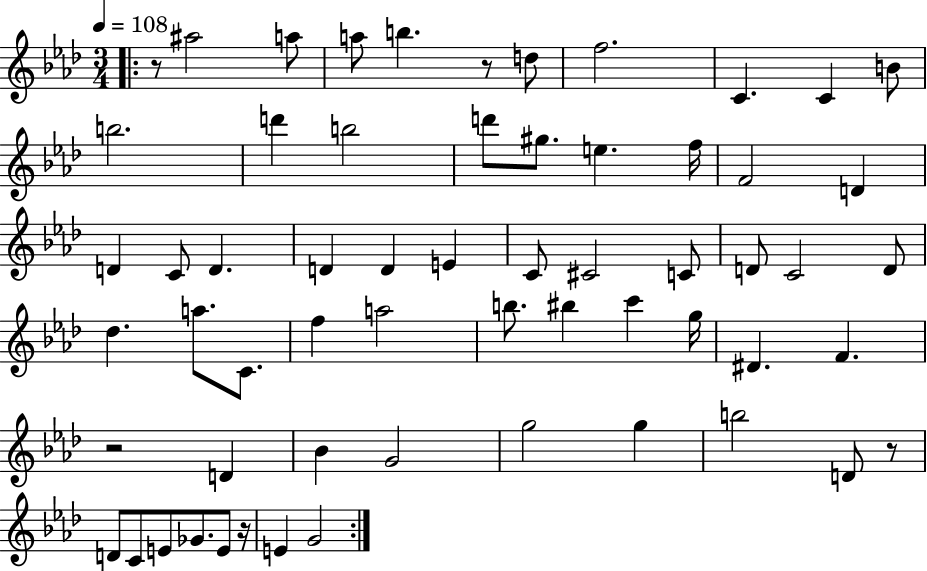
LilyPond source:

{
  \clef treble
  \numericTimeSignature
  \time 3/4
  \key aes \major
  \tempo 4 = 108
  \repeat volta 2 { \bar ".|:" r8 ais''2 a''8 | a''8 b''4. r8 d''8 | f''2. | c'4. c'4 b'8 | \break b''2. | d'''4 b''2 | d'''8 gis''8. e''4. f''16 | f'2 d'4 | \break d'4 c'8 d'4. | d'4 d'4 e'4 | c'8 cis'2 c'8 | d'8 c'2 d'8 | \break des''4. a''8. c'8. | f''4 a''2 | b''8. bis''4 c'''4 g''16 | dis'4. f'4. | \break r2 d'4 | bes'4 g'2 | g''2 g''4 | b''2 d'8 r8 | \break d'8 c'8 e'8 ges'8. e'8 r16 | e'4 g'2 | }
}